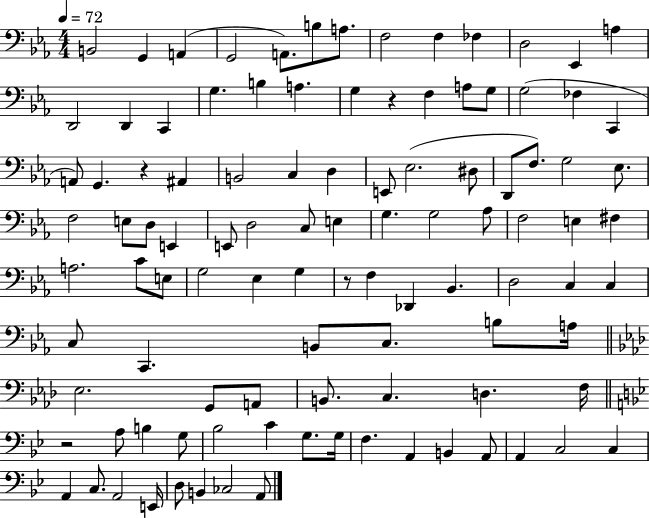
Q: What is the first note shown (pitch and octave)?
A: B2